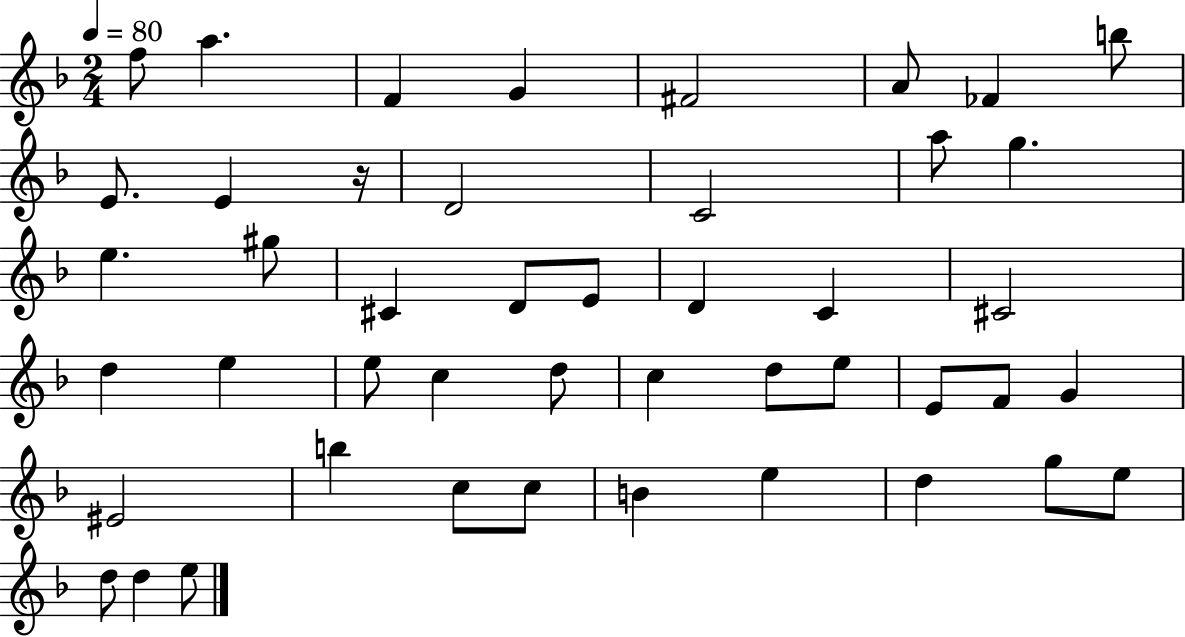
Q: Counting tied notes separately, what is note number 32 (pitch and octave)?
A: F4